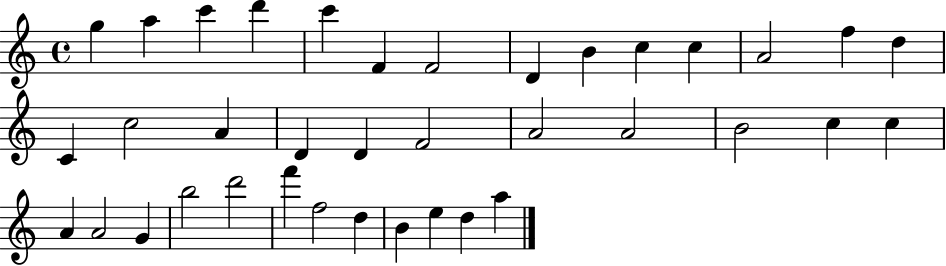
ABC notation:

X:1
T:
M:C
L:1/8
K:C
g2 a2 c'2 d'2 | c'2 F2 F4 | D2 B2 c2 c2 | A4 f2 d2 |
C2 c4 A2 | D2 D2 F4 | A4 A4 | B4 c2 c2 |
A2 A4 G2 | b4 d'4 | f'2 f4 d2 | B2 e2 d2 a2 |]